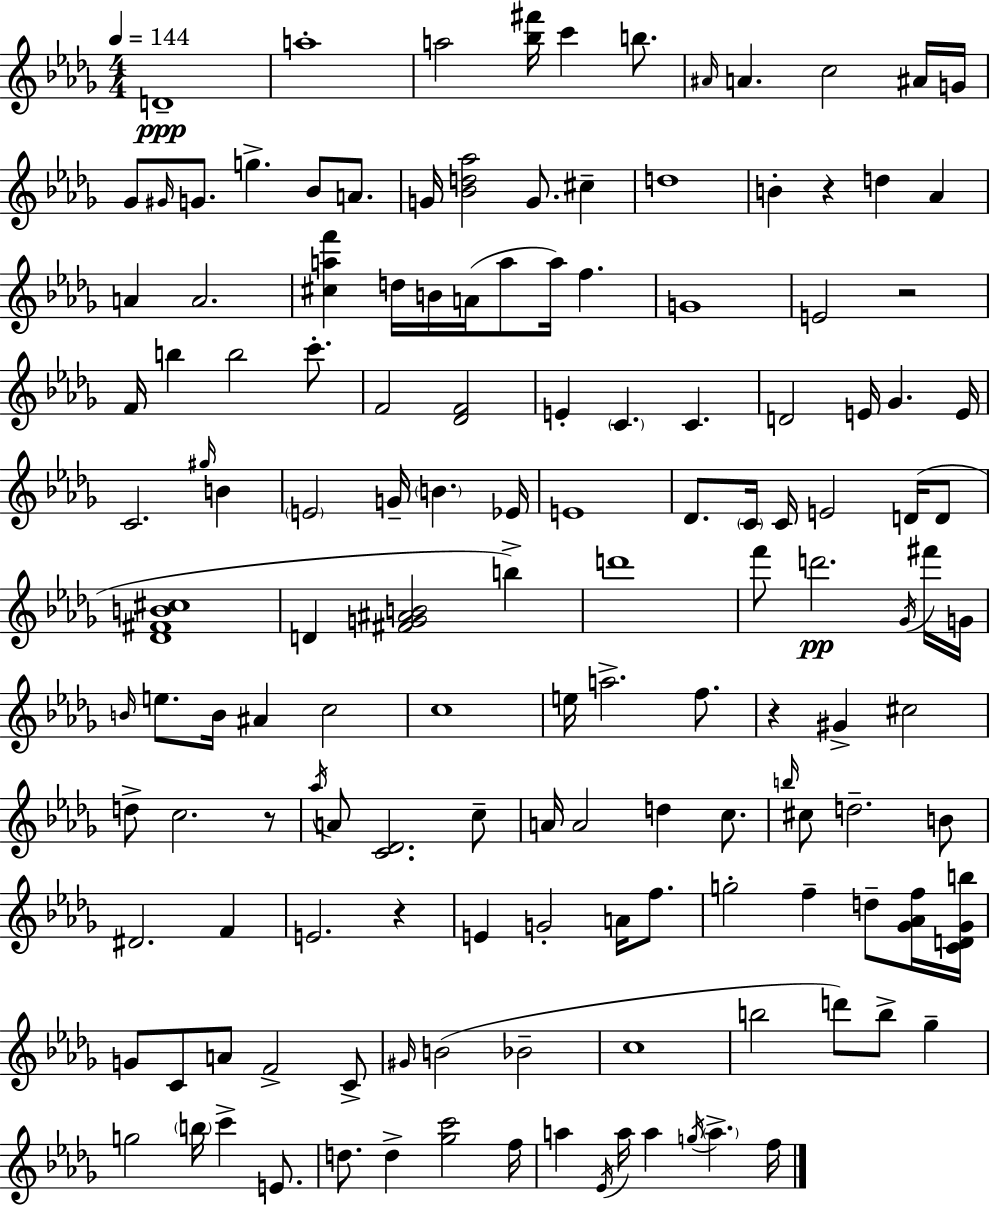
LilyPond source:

{
  \clef treble
  \numericTimeSignature
  \time 4/4
  \key bes \minor
  \tempo 4 = 144
  d'1--\ppp | a''1-. | a''2 <bes'' fis'''>16 c'''4 b''8. | \grace { ais'16 } a'4. c''2 ais'16 g'16 | \break ges'8 \grace { gis'16 } g'8. g''4.-> bes'8 a'8. | g'16 <bes' d'' aes''>2 g'8. cis''4-- | d''1 | b'4-. r4 d''4 aes'4 | \break a'4 a'2. | <cis'' a'' f'''>4 d''16 b'16 a'16( a''8 a''16) f''4. | g'1 | e'2 r2 | \break f'16 b''4 b''2 c'''8.-. | f'2 <des' f'>2 | e'4-. \parenthesize c'4. c'4. | d'2 e'16 ges'4. e'16 | \break c'2. \grace { gis''16 } b'4 | \parenthesize e'2 g'16-- \parenthesize b'4. ees'16 | e'1 | des'8. \parenthesize c'16 c'16 e'2 d'16( d'8 | \break <des' fis' b' cis''>1 | d'4 <fis' g' ais' b'>2 b''4->) | d'''1 | f'''8 d'''2.\pp \acciaccatura { ges'16 } fis'''16 g'16 | \break \grace { b'16 } e''8. b'16 ais'4 c''2 | c''1 | e''16 a''2.-> f''8. | r4 gis'4-> cis''2 | \break d''8-> c''2. r8 | \acciaccatura { aes''16 } a'8 <c' des'>2. c''8-- | a'16 a'2 d''4 c''8. | \grace { b''16 } cis''8 d''2.-- b'8 | \break dis'2. f'4 | e'2. r4 | e'4 g'2-. a'16 f''8. | g''2-. f''4-- d''8-- <ges' aes' f''>16 <c' d' ges' b''>16 | \break g'8 c'8 a'8 f'2-> c'8-> | \grace { gis'16 }( b'2 bes'2-- | c''1 | b''2 d'''8) b''8-> ges''4-- | \break g''2 \parenthesize b''16 c'''4-> e'8. | d''8. d''4-> <ges'' c'''>2 f''16 | a''4 \acciaccatura { ees'16 } a''16 a''4 \acciaccatura { g''16 } \parenthesize a''4.-> f''16 | \bar "|."
}